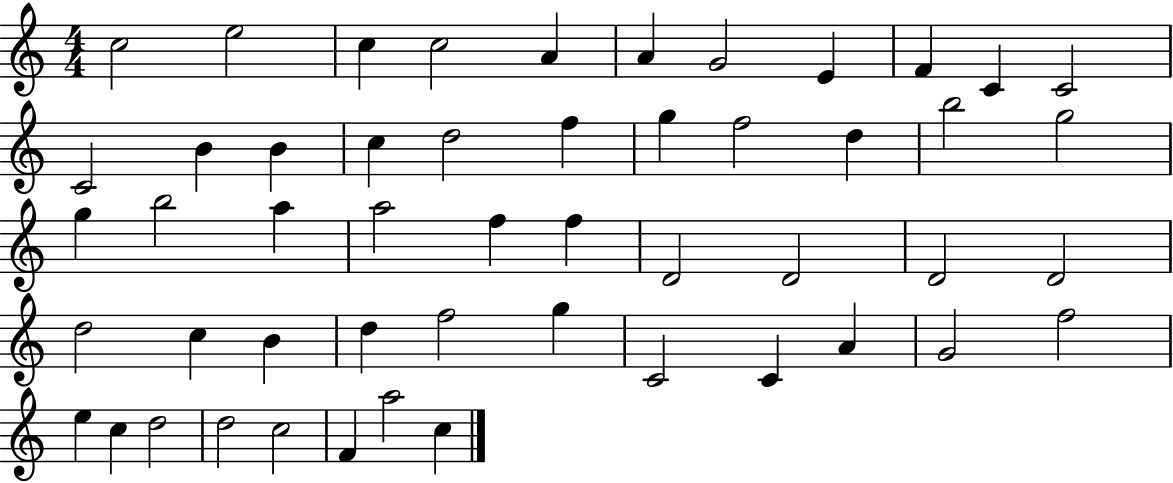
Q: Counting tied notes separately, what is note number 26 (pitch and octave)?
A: A5